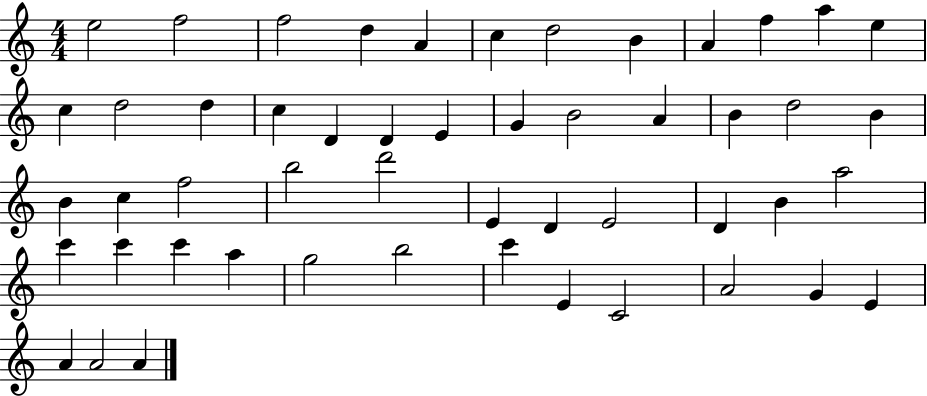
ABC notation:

X:1
T:
M:4/4
L:1/8
K:C
e4 f4 | f4 d2 A2 | c2 d4 B2 | A2 f2 a2 e2 |
c2 d4 d2 | c2 D2 D2 E2 | G2 B4 A2 | B2 d4 B2 |
B2 c2 f4 | b4 d'4 | E2 D2 E4 | D2 B2 a4 |
c'2 c'2 c'2 a2 | g4 b4 | c'2 E2 C4 | A4 G2 E2 |
A2 A4 A2 |]